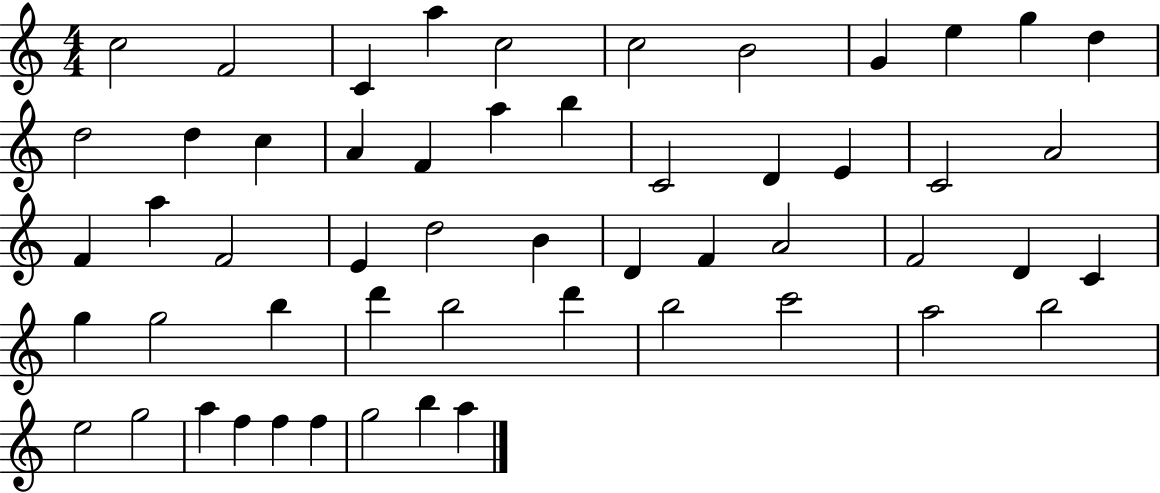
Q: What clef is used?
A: treble